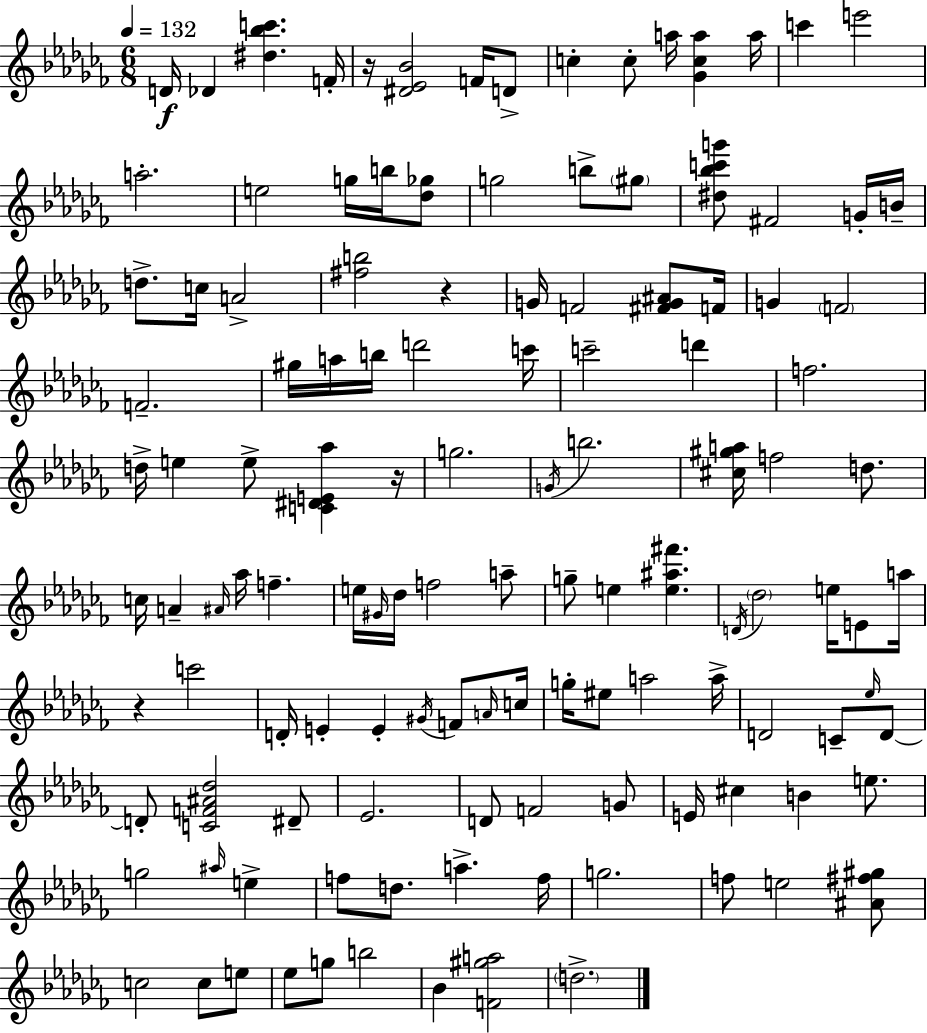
X:1
T:
M:6/8
L:1/8
Q:1/4=132
K:Abm
!f!=D/2 _D2 [^db=c']3 .=F/2 | z/2 [^DEB]4 =F/2 !accent!=D | .=c2 .=c =a/2 [G=c=a]2 =a/2 | =c'2 =e'4 |
.=a6 | =e4 =g/2 =b/2 [d_g] | =g4 !accent!=b ^g | [^db=c'=g'] ^F4 .=G/2 !tenuto!=B/2 |
!accent!=d3/2 =c/2 !accent!=A4 | [^f=b]4 z2 | =G/2 =F4 [^F=G^A] =F/2 | =G2 =F4 |
!tenuto!=F6 | ^g/2 =a/2 =b/2 =d'4 =c'/2 | !tenuto!=c'4 =d'2 | =f6 |
!accent!=d/2 =e2 !accent!=e [=C^D=Ea]2 z/2 | =g6 | {/=G/2} =b6 | [^c^g=a]/2 =f4 =d3/2 |
=c/2 !tenuto!=A2 {^A/2} _a/2 !tenuto!=f3 | =e/2 {^G/2} d/2 =f4 !tenuto!=a | !tenuto!=g =e2 [=e^a^f']3 | {/=D/2} _d4 =e/2 =E =a/2 |
z2 =c'4 | .=D/2 .=E2 .=E2 {/^G/2} =F {=A/2} =c/2 | .=g/2 ^e =a4 !accent!=a/2 | =D4 !tenuto!=C {e/2} =D- |
.=D [=C=F^A_d]4 !tenuto!^D | E6 | =D =F4 =G | =E/2 ^c2 =B2 =e3/2 |
=g4 {^a/2} !accent!=e2 | =f =d3/2 !accent!=a3 =f/2 | =g6 | =f =e4 [^A^f^g] |
=c4 =c =e | e =g =b4 | B2 [=F^g=a]4 | !accent!=d6 |]